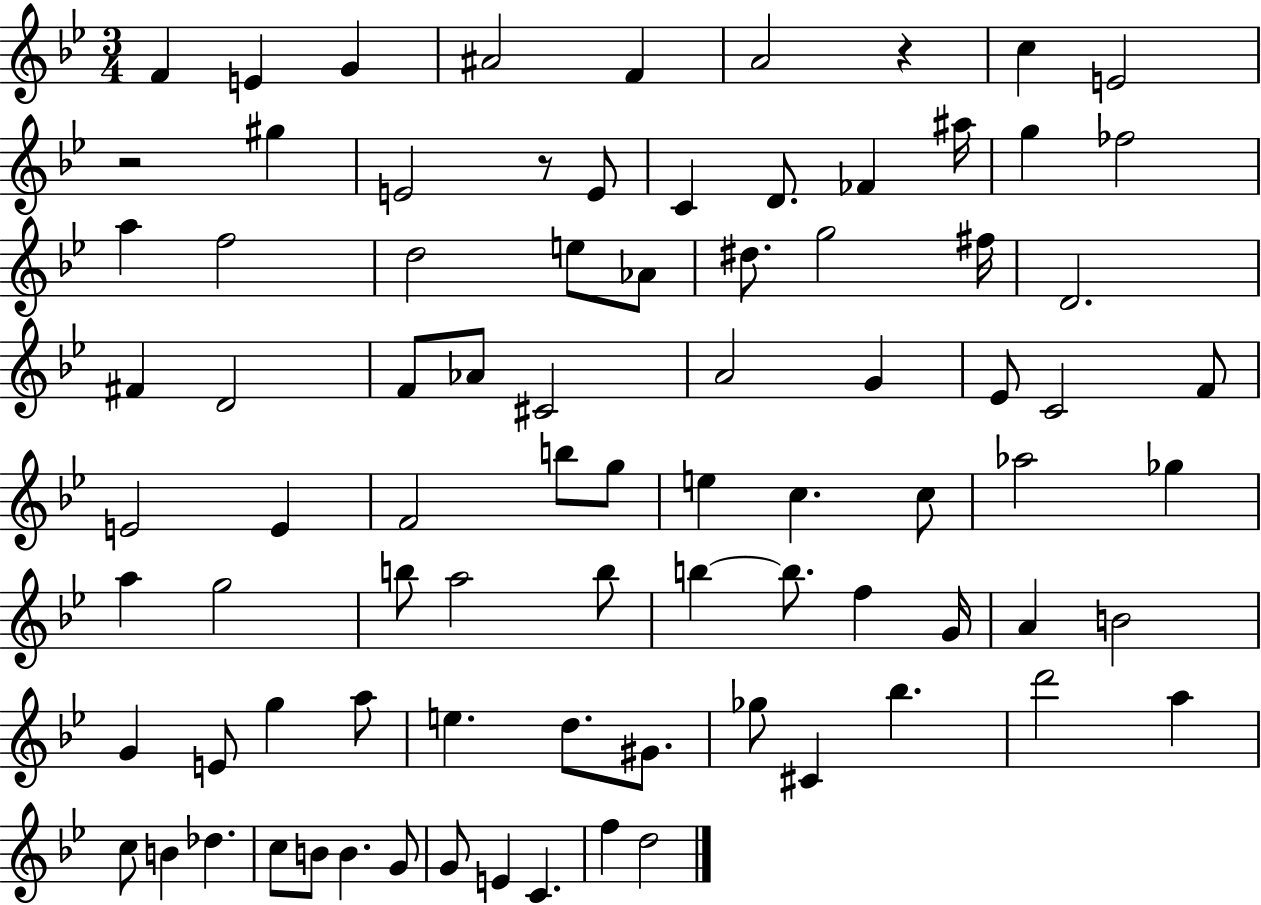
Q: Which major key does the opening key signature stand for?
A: Bb major